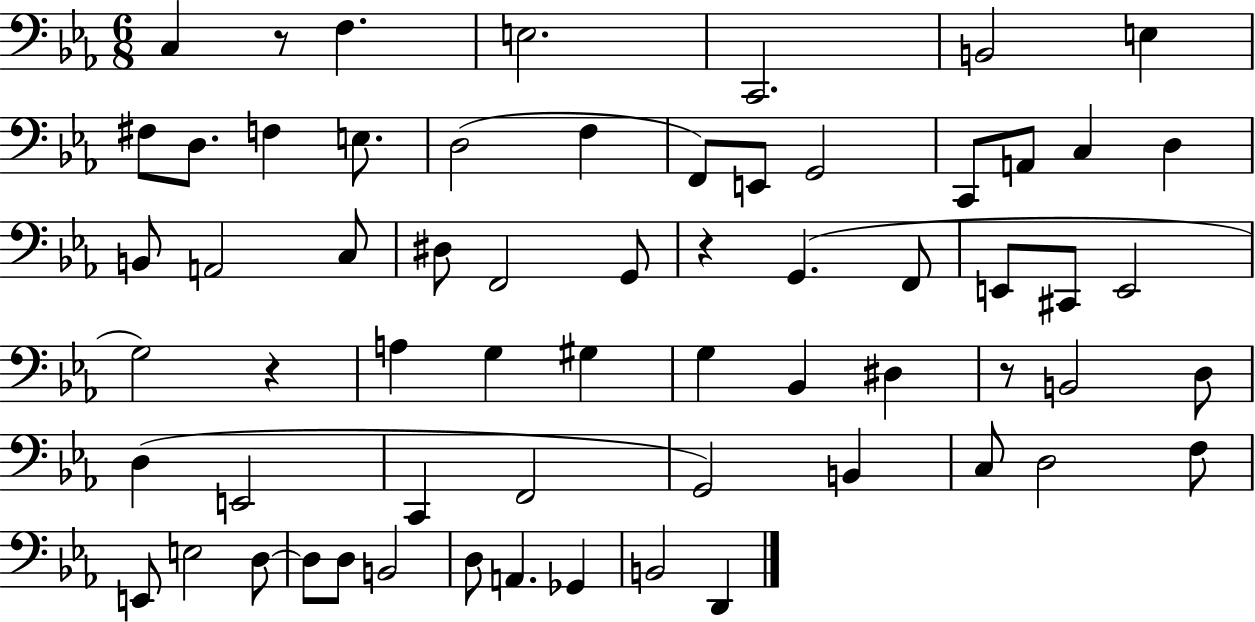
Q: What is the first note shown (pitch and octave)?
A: C3